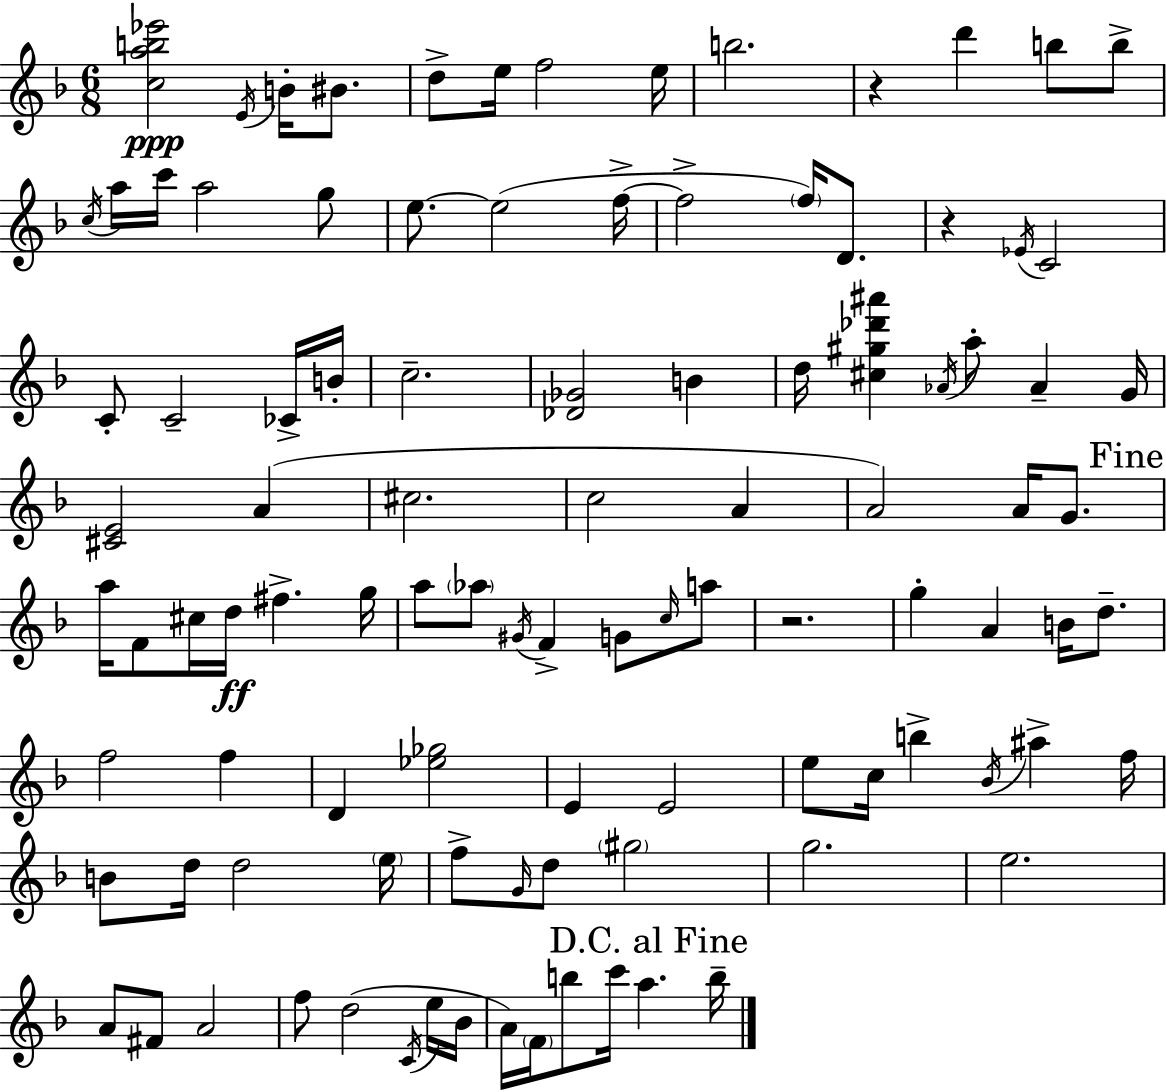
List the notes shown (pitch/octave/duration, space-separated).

[C5,A5,B5,Eb6]/h {E4/s} B4/s B#4/e. D5/e E5/s F5/h E5/s B5/h. R/q D6/q B5/e B5/e {C5/s} A5/s C6/s A5/h G5/e E5/e. E5/h F5/s F5/h F5/s D4/e. R/q {Eb4/s} C4/h C4/e C4/h Cb4/s B4/s C5/h. [Db4,Gb4]/h B4/q D5/s [C#5,G#5,Db6,A#6]/q {Ab4/s} A5/e Ab4/q G4/s [C#4,E4]/h A4/q C#5/h. C5/h A4/q A4/h A4/s G4/e. A5/s F4/e C#5/s D5/s F#5/q. G5/s A5/e Ab5/e {G#4/s} F4/q G4/e {C5/s} A5/e R/h. G5/q A4/q B4/s D5/e. F5/h F5/q D4/q [Eb5,Gb5]/h E4/q E4/h E5/e C5/s B5/q {Bb4/s} A#5/q F5/s B4/e D5/s D5/h E5/s F5/e {G4/s} D5/e G#5/h G5/h. E5/h. A4/e F#4/e A4/h F5/e D5/h {C4/s} E5/s Bb4/s A4/s F4/s B5/e C6/s A5/q. B5/s